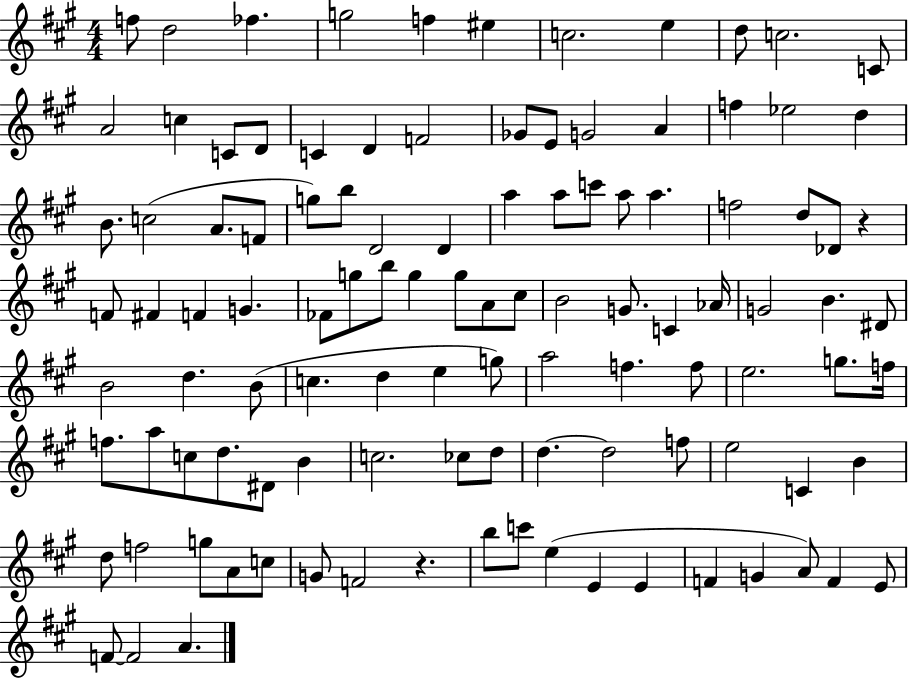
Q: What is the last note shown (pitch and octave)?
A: A4